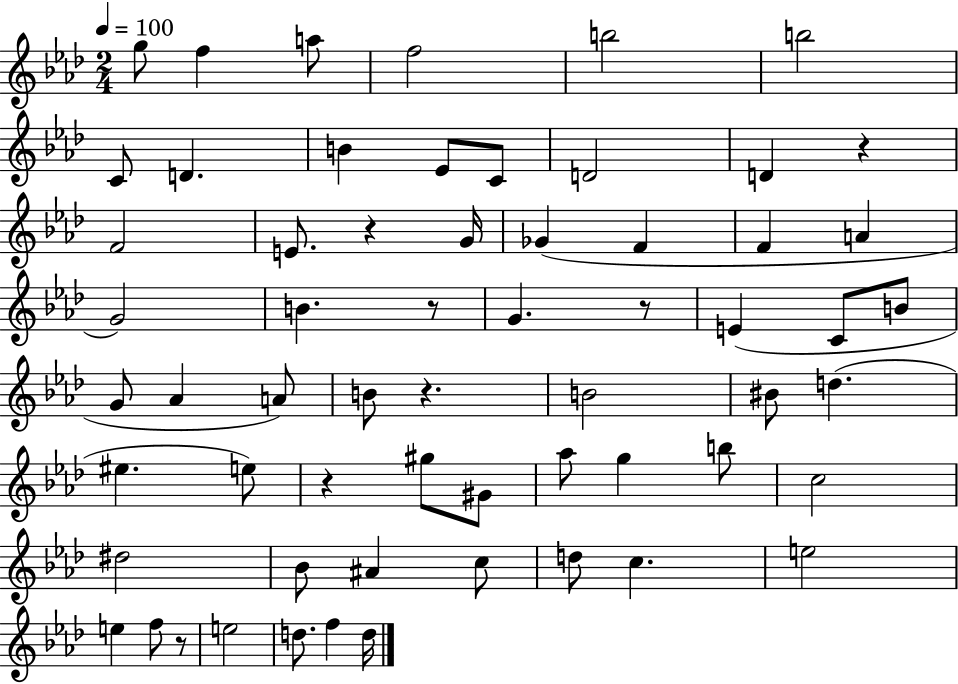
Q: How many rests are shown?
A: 7